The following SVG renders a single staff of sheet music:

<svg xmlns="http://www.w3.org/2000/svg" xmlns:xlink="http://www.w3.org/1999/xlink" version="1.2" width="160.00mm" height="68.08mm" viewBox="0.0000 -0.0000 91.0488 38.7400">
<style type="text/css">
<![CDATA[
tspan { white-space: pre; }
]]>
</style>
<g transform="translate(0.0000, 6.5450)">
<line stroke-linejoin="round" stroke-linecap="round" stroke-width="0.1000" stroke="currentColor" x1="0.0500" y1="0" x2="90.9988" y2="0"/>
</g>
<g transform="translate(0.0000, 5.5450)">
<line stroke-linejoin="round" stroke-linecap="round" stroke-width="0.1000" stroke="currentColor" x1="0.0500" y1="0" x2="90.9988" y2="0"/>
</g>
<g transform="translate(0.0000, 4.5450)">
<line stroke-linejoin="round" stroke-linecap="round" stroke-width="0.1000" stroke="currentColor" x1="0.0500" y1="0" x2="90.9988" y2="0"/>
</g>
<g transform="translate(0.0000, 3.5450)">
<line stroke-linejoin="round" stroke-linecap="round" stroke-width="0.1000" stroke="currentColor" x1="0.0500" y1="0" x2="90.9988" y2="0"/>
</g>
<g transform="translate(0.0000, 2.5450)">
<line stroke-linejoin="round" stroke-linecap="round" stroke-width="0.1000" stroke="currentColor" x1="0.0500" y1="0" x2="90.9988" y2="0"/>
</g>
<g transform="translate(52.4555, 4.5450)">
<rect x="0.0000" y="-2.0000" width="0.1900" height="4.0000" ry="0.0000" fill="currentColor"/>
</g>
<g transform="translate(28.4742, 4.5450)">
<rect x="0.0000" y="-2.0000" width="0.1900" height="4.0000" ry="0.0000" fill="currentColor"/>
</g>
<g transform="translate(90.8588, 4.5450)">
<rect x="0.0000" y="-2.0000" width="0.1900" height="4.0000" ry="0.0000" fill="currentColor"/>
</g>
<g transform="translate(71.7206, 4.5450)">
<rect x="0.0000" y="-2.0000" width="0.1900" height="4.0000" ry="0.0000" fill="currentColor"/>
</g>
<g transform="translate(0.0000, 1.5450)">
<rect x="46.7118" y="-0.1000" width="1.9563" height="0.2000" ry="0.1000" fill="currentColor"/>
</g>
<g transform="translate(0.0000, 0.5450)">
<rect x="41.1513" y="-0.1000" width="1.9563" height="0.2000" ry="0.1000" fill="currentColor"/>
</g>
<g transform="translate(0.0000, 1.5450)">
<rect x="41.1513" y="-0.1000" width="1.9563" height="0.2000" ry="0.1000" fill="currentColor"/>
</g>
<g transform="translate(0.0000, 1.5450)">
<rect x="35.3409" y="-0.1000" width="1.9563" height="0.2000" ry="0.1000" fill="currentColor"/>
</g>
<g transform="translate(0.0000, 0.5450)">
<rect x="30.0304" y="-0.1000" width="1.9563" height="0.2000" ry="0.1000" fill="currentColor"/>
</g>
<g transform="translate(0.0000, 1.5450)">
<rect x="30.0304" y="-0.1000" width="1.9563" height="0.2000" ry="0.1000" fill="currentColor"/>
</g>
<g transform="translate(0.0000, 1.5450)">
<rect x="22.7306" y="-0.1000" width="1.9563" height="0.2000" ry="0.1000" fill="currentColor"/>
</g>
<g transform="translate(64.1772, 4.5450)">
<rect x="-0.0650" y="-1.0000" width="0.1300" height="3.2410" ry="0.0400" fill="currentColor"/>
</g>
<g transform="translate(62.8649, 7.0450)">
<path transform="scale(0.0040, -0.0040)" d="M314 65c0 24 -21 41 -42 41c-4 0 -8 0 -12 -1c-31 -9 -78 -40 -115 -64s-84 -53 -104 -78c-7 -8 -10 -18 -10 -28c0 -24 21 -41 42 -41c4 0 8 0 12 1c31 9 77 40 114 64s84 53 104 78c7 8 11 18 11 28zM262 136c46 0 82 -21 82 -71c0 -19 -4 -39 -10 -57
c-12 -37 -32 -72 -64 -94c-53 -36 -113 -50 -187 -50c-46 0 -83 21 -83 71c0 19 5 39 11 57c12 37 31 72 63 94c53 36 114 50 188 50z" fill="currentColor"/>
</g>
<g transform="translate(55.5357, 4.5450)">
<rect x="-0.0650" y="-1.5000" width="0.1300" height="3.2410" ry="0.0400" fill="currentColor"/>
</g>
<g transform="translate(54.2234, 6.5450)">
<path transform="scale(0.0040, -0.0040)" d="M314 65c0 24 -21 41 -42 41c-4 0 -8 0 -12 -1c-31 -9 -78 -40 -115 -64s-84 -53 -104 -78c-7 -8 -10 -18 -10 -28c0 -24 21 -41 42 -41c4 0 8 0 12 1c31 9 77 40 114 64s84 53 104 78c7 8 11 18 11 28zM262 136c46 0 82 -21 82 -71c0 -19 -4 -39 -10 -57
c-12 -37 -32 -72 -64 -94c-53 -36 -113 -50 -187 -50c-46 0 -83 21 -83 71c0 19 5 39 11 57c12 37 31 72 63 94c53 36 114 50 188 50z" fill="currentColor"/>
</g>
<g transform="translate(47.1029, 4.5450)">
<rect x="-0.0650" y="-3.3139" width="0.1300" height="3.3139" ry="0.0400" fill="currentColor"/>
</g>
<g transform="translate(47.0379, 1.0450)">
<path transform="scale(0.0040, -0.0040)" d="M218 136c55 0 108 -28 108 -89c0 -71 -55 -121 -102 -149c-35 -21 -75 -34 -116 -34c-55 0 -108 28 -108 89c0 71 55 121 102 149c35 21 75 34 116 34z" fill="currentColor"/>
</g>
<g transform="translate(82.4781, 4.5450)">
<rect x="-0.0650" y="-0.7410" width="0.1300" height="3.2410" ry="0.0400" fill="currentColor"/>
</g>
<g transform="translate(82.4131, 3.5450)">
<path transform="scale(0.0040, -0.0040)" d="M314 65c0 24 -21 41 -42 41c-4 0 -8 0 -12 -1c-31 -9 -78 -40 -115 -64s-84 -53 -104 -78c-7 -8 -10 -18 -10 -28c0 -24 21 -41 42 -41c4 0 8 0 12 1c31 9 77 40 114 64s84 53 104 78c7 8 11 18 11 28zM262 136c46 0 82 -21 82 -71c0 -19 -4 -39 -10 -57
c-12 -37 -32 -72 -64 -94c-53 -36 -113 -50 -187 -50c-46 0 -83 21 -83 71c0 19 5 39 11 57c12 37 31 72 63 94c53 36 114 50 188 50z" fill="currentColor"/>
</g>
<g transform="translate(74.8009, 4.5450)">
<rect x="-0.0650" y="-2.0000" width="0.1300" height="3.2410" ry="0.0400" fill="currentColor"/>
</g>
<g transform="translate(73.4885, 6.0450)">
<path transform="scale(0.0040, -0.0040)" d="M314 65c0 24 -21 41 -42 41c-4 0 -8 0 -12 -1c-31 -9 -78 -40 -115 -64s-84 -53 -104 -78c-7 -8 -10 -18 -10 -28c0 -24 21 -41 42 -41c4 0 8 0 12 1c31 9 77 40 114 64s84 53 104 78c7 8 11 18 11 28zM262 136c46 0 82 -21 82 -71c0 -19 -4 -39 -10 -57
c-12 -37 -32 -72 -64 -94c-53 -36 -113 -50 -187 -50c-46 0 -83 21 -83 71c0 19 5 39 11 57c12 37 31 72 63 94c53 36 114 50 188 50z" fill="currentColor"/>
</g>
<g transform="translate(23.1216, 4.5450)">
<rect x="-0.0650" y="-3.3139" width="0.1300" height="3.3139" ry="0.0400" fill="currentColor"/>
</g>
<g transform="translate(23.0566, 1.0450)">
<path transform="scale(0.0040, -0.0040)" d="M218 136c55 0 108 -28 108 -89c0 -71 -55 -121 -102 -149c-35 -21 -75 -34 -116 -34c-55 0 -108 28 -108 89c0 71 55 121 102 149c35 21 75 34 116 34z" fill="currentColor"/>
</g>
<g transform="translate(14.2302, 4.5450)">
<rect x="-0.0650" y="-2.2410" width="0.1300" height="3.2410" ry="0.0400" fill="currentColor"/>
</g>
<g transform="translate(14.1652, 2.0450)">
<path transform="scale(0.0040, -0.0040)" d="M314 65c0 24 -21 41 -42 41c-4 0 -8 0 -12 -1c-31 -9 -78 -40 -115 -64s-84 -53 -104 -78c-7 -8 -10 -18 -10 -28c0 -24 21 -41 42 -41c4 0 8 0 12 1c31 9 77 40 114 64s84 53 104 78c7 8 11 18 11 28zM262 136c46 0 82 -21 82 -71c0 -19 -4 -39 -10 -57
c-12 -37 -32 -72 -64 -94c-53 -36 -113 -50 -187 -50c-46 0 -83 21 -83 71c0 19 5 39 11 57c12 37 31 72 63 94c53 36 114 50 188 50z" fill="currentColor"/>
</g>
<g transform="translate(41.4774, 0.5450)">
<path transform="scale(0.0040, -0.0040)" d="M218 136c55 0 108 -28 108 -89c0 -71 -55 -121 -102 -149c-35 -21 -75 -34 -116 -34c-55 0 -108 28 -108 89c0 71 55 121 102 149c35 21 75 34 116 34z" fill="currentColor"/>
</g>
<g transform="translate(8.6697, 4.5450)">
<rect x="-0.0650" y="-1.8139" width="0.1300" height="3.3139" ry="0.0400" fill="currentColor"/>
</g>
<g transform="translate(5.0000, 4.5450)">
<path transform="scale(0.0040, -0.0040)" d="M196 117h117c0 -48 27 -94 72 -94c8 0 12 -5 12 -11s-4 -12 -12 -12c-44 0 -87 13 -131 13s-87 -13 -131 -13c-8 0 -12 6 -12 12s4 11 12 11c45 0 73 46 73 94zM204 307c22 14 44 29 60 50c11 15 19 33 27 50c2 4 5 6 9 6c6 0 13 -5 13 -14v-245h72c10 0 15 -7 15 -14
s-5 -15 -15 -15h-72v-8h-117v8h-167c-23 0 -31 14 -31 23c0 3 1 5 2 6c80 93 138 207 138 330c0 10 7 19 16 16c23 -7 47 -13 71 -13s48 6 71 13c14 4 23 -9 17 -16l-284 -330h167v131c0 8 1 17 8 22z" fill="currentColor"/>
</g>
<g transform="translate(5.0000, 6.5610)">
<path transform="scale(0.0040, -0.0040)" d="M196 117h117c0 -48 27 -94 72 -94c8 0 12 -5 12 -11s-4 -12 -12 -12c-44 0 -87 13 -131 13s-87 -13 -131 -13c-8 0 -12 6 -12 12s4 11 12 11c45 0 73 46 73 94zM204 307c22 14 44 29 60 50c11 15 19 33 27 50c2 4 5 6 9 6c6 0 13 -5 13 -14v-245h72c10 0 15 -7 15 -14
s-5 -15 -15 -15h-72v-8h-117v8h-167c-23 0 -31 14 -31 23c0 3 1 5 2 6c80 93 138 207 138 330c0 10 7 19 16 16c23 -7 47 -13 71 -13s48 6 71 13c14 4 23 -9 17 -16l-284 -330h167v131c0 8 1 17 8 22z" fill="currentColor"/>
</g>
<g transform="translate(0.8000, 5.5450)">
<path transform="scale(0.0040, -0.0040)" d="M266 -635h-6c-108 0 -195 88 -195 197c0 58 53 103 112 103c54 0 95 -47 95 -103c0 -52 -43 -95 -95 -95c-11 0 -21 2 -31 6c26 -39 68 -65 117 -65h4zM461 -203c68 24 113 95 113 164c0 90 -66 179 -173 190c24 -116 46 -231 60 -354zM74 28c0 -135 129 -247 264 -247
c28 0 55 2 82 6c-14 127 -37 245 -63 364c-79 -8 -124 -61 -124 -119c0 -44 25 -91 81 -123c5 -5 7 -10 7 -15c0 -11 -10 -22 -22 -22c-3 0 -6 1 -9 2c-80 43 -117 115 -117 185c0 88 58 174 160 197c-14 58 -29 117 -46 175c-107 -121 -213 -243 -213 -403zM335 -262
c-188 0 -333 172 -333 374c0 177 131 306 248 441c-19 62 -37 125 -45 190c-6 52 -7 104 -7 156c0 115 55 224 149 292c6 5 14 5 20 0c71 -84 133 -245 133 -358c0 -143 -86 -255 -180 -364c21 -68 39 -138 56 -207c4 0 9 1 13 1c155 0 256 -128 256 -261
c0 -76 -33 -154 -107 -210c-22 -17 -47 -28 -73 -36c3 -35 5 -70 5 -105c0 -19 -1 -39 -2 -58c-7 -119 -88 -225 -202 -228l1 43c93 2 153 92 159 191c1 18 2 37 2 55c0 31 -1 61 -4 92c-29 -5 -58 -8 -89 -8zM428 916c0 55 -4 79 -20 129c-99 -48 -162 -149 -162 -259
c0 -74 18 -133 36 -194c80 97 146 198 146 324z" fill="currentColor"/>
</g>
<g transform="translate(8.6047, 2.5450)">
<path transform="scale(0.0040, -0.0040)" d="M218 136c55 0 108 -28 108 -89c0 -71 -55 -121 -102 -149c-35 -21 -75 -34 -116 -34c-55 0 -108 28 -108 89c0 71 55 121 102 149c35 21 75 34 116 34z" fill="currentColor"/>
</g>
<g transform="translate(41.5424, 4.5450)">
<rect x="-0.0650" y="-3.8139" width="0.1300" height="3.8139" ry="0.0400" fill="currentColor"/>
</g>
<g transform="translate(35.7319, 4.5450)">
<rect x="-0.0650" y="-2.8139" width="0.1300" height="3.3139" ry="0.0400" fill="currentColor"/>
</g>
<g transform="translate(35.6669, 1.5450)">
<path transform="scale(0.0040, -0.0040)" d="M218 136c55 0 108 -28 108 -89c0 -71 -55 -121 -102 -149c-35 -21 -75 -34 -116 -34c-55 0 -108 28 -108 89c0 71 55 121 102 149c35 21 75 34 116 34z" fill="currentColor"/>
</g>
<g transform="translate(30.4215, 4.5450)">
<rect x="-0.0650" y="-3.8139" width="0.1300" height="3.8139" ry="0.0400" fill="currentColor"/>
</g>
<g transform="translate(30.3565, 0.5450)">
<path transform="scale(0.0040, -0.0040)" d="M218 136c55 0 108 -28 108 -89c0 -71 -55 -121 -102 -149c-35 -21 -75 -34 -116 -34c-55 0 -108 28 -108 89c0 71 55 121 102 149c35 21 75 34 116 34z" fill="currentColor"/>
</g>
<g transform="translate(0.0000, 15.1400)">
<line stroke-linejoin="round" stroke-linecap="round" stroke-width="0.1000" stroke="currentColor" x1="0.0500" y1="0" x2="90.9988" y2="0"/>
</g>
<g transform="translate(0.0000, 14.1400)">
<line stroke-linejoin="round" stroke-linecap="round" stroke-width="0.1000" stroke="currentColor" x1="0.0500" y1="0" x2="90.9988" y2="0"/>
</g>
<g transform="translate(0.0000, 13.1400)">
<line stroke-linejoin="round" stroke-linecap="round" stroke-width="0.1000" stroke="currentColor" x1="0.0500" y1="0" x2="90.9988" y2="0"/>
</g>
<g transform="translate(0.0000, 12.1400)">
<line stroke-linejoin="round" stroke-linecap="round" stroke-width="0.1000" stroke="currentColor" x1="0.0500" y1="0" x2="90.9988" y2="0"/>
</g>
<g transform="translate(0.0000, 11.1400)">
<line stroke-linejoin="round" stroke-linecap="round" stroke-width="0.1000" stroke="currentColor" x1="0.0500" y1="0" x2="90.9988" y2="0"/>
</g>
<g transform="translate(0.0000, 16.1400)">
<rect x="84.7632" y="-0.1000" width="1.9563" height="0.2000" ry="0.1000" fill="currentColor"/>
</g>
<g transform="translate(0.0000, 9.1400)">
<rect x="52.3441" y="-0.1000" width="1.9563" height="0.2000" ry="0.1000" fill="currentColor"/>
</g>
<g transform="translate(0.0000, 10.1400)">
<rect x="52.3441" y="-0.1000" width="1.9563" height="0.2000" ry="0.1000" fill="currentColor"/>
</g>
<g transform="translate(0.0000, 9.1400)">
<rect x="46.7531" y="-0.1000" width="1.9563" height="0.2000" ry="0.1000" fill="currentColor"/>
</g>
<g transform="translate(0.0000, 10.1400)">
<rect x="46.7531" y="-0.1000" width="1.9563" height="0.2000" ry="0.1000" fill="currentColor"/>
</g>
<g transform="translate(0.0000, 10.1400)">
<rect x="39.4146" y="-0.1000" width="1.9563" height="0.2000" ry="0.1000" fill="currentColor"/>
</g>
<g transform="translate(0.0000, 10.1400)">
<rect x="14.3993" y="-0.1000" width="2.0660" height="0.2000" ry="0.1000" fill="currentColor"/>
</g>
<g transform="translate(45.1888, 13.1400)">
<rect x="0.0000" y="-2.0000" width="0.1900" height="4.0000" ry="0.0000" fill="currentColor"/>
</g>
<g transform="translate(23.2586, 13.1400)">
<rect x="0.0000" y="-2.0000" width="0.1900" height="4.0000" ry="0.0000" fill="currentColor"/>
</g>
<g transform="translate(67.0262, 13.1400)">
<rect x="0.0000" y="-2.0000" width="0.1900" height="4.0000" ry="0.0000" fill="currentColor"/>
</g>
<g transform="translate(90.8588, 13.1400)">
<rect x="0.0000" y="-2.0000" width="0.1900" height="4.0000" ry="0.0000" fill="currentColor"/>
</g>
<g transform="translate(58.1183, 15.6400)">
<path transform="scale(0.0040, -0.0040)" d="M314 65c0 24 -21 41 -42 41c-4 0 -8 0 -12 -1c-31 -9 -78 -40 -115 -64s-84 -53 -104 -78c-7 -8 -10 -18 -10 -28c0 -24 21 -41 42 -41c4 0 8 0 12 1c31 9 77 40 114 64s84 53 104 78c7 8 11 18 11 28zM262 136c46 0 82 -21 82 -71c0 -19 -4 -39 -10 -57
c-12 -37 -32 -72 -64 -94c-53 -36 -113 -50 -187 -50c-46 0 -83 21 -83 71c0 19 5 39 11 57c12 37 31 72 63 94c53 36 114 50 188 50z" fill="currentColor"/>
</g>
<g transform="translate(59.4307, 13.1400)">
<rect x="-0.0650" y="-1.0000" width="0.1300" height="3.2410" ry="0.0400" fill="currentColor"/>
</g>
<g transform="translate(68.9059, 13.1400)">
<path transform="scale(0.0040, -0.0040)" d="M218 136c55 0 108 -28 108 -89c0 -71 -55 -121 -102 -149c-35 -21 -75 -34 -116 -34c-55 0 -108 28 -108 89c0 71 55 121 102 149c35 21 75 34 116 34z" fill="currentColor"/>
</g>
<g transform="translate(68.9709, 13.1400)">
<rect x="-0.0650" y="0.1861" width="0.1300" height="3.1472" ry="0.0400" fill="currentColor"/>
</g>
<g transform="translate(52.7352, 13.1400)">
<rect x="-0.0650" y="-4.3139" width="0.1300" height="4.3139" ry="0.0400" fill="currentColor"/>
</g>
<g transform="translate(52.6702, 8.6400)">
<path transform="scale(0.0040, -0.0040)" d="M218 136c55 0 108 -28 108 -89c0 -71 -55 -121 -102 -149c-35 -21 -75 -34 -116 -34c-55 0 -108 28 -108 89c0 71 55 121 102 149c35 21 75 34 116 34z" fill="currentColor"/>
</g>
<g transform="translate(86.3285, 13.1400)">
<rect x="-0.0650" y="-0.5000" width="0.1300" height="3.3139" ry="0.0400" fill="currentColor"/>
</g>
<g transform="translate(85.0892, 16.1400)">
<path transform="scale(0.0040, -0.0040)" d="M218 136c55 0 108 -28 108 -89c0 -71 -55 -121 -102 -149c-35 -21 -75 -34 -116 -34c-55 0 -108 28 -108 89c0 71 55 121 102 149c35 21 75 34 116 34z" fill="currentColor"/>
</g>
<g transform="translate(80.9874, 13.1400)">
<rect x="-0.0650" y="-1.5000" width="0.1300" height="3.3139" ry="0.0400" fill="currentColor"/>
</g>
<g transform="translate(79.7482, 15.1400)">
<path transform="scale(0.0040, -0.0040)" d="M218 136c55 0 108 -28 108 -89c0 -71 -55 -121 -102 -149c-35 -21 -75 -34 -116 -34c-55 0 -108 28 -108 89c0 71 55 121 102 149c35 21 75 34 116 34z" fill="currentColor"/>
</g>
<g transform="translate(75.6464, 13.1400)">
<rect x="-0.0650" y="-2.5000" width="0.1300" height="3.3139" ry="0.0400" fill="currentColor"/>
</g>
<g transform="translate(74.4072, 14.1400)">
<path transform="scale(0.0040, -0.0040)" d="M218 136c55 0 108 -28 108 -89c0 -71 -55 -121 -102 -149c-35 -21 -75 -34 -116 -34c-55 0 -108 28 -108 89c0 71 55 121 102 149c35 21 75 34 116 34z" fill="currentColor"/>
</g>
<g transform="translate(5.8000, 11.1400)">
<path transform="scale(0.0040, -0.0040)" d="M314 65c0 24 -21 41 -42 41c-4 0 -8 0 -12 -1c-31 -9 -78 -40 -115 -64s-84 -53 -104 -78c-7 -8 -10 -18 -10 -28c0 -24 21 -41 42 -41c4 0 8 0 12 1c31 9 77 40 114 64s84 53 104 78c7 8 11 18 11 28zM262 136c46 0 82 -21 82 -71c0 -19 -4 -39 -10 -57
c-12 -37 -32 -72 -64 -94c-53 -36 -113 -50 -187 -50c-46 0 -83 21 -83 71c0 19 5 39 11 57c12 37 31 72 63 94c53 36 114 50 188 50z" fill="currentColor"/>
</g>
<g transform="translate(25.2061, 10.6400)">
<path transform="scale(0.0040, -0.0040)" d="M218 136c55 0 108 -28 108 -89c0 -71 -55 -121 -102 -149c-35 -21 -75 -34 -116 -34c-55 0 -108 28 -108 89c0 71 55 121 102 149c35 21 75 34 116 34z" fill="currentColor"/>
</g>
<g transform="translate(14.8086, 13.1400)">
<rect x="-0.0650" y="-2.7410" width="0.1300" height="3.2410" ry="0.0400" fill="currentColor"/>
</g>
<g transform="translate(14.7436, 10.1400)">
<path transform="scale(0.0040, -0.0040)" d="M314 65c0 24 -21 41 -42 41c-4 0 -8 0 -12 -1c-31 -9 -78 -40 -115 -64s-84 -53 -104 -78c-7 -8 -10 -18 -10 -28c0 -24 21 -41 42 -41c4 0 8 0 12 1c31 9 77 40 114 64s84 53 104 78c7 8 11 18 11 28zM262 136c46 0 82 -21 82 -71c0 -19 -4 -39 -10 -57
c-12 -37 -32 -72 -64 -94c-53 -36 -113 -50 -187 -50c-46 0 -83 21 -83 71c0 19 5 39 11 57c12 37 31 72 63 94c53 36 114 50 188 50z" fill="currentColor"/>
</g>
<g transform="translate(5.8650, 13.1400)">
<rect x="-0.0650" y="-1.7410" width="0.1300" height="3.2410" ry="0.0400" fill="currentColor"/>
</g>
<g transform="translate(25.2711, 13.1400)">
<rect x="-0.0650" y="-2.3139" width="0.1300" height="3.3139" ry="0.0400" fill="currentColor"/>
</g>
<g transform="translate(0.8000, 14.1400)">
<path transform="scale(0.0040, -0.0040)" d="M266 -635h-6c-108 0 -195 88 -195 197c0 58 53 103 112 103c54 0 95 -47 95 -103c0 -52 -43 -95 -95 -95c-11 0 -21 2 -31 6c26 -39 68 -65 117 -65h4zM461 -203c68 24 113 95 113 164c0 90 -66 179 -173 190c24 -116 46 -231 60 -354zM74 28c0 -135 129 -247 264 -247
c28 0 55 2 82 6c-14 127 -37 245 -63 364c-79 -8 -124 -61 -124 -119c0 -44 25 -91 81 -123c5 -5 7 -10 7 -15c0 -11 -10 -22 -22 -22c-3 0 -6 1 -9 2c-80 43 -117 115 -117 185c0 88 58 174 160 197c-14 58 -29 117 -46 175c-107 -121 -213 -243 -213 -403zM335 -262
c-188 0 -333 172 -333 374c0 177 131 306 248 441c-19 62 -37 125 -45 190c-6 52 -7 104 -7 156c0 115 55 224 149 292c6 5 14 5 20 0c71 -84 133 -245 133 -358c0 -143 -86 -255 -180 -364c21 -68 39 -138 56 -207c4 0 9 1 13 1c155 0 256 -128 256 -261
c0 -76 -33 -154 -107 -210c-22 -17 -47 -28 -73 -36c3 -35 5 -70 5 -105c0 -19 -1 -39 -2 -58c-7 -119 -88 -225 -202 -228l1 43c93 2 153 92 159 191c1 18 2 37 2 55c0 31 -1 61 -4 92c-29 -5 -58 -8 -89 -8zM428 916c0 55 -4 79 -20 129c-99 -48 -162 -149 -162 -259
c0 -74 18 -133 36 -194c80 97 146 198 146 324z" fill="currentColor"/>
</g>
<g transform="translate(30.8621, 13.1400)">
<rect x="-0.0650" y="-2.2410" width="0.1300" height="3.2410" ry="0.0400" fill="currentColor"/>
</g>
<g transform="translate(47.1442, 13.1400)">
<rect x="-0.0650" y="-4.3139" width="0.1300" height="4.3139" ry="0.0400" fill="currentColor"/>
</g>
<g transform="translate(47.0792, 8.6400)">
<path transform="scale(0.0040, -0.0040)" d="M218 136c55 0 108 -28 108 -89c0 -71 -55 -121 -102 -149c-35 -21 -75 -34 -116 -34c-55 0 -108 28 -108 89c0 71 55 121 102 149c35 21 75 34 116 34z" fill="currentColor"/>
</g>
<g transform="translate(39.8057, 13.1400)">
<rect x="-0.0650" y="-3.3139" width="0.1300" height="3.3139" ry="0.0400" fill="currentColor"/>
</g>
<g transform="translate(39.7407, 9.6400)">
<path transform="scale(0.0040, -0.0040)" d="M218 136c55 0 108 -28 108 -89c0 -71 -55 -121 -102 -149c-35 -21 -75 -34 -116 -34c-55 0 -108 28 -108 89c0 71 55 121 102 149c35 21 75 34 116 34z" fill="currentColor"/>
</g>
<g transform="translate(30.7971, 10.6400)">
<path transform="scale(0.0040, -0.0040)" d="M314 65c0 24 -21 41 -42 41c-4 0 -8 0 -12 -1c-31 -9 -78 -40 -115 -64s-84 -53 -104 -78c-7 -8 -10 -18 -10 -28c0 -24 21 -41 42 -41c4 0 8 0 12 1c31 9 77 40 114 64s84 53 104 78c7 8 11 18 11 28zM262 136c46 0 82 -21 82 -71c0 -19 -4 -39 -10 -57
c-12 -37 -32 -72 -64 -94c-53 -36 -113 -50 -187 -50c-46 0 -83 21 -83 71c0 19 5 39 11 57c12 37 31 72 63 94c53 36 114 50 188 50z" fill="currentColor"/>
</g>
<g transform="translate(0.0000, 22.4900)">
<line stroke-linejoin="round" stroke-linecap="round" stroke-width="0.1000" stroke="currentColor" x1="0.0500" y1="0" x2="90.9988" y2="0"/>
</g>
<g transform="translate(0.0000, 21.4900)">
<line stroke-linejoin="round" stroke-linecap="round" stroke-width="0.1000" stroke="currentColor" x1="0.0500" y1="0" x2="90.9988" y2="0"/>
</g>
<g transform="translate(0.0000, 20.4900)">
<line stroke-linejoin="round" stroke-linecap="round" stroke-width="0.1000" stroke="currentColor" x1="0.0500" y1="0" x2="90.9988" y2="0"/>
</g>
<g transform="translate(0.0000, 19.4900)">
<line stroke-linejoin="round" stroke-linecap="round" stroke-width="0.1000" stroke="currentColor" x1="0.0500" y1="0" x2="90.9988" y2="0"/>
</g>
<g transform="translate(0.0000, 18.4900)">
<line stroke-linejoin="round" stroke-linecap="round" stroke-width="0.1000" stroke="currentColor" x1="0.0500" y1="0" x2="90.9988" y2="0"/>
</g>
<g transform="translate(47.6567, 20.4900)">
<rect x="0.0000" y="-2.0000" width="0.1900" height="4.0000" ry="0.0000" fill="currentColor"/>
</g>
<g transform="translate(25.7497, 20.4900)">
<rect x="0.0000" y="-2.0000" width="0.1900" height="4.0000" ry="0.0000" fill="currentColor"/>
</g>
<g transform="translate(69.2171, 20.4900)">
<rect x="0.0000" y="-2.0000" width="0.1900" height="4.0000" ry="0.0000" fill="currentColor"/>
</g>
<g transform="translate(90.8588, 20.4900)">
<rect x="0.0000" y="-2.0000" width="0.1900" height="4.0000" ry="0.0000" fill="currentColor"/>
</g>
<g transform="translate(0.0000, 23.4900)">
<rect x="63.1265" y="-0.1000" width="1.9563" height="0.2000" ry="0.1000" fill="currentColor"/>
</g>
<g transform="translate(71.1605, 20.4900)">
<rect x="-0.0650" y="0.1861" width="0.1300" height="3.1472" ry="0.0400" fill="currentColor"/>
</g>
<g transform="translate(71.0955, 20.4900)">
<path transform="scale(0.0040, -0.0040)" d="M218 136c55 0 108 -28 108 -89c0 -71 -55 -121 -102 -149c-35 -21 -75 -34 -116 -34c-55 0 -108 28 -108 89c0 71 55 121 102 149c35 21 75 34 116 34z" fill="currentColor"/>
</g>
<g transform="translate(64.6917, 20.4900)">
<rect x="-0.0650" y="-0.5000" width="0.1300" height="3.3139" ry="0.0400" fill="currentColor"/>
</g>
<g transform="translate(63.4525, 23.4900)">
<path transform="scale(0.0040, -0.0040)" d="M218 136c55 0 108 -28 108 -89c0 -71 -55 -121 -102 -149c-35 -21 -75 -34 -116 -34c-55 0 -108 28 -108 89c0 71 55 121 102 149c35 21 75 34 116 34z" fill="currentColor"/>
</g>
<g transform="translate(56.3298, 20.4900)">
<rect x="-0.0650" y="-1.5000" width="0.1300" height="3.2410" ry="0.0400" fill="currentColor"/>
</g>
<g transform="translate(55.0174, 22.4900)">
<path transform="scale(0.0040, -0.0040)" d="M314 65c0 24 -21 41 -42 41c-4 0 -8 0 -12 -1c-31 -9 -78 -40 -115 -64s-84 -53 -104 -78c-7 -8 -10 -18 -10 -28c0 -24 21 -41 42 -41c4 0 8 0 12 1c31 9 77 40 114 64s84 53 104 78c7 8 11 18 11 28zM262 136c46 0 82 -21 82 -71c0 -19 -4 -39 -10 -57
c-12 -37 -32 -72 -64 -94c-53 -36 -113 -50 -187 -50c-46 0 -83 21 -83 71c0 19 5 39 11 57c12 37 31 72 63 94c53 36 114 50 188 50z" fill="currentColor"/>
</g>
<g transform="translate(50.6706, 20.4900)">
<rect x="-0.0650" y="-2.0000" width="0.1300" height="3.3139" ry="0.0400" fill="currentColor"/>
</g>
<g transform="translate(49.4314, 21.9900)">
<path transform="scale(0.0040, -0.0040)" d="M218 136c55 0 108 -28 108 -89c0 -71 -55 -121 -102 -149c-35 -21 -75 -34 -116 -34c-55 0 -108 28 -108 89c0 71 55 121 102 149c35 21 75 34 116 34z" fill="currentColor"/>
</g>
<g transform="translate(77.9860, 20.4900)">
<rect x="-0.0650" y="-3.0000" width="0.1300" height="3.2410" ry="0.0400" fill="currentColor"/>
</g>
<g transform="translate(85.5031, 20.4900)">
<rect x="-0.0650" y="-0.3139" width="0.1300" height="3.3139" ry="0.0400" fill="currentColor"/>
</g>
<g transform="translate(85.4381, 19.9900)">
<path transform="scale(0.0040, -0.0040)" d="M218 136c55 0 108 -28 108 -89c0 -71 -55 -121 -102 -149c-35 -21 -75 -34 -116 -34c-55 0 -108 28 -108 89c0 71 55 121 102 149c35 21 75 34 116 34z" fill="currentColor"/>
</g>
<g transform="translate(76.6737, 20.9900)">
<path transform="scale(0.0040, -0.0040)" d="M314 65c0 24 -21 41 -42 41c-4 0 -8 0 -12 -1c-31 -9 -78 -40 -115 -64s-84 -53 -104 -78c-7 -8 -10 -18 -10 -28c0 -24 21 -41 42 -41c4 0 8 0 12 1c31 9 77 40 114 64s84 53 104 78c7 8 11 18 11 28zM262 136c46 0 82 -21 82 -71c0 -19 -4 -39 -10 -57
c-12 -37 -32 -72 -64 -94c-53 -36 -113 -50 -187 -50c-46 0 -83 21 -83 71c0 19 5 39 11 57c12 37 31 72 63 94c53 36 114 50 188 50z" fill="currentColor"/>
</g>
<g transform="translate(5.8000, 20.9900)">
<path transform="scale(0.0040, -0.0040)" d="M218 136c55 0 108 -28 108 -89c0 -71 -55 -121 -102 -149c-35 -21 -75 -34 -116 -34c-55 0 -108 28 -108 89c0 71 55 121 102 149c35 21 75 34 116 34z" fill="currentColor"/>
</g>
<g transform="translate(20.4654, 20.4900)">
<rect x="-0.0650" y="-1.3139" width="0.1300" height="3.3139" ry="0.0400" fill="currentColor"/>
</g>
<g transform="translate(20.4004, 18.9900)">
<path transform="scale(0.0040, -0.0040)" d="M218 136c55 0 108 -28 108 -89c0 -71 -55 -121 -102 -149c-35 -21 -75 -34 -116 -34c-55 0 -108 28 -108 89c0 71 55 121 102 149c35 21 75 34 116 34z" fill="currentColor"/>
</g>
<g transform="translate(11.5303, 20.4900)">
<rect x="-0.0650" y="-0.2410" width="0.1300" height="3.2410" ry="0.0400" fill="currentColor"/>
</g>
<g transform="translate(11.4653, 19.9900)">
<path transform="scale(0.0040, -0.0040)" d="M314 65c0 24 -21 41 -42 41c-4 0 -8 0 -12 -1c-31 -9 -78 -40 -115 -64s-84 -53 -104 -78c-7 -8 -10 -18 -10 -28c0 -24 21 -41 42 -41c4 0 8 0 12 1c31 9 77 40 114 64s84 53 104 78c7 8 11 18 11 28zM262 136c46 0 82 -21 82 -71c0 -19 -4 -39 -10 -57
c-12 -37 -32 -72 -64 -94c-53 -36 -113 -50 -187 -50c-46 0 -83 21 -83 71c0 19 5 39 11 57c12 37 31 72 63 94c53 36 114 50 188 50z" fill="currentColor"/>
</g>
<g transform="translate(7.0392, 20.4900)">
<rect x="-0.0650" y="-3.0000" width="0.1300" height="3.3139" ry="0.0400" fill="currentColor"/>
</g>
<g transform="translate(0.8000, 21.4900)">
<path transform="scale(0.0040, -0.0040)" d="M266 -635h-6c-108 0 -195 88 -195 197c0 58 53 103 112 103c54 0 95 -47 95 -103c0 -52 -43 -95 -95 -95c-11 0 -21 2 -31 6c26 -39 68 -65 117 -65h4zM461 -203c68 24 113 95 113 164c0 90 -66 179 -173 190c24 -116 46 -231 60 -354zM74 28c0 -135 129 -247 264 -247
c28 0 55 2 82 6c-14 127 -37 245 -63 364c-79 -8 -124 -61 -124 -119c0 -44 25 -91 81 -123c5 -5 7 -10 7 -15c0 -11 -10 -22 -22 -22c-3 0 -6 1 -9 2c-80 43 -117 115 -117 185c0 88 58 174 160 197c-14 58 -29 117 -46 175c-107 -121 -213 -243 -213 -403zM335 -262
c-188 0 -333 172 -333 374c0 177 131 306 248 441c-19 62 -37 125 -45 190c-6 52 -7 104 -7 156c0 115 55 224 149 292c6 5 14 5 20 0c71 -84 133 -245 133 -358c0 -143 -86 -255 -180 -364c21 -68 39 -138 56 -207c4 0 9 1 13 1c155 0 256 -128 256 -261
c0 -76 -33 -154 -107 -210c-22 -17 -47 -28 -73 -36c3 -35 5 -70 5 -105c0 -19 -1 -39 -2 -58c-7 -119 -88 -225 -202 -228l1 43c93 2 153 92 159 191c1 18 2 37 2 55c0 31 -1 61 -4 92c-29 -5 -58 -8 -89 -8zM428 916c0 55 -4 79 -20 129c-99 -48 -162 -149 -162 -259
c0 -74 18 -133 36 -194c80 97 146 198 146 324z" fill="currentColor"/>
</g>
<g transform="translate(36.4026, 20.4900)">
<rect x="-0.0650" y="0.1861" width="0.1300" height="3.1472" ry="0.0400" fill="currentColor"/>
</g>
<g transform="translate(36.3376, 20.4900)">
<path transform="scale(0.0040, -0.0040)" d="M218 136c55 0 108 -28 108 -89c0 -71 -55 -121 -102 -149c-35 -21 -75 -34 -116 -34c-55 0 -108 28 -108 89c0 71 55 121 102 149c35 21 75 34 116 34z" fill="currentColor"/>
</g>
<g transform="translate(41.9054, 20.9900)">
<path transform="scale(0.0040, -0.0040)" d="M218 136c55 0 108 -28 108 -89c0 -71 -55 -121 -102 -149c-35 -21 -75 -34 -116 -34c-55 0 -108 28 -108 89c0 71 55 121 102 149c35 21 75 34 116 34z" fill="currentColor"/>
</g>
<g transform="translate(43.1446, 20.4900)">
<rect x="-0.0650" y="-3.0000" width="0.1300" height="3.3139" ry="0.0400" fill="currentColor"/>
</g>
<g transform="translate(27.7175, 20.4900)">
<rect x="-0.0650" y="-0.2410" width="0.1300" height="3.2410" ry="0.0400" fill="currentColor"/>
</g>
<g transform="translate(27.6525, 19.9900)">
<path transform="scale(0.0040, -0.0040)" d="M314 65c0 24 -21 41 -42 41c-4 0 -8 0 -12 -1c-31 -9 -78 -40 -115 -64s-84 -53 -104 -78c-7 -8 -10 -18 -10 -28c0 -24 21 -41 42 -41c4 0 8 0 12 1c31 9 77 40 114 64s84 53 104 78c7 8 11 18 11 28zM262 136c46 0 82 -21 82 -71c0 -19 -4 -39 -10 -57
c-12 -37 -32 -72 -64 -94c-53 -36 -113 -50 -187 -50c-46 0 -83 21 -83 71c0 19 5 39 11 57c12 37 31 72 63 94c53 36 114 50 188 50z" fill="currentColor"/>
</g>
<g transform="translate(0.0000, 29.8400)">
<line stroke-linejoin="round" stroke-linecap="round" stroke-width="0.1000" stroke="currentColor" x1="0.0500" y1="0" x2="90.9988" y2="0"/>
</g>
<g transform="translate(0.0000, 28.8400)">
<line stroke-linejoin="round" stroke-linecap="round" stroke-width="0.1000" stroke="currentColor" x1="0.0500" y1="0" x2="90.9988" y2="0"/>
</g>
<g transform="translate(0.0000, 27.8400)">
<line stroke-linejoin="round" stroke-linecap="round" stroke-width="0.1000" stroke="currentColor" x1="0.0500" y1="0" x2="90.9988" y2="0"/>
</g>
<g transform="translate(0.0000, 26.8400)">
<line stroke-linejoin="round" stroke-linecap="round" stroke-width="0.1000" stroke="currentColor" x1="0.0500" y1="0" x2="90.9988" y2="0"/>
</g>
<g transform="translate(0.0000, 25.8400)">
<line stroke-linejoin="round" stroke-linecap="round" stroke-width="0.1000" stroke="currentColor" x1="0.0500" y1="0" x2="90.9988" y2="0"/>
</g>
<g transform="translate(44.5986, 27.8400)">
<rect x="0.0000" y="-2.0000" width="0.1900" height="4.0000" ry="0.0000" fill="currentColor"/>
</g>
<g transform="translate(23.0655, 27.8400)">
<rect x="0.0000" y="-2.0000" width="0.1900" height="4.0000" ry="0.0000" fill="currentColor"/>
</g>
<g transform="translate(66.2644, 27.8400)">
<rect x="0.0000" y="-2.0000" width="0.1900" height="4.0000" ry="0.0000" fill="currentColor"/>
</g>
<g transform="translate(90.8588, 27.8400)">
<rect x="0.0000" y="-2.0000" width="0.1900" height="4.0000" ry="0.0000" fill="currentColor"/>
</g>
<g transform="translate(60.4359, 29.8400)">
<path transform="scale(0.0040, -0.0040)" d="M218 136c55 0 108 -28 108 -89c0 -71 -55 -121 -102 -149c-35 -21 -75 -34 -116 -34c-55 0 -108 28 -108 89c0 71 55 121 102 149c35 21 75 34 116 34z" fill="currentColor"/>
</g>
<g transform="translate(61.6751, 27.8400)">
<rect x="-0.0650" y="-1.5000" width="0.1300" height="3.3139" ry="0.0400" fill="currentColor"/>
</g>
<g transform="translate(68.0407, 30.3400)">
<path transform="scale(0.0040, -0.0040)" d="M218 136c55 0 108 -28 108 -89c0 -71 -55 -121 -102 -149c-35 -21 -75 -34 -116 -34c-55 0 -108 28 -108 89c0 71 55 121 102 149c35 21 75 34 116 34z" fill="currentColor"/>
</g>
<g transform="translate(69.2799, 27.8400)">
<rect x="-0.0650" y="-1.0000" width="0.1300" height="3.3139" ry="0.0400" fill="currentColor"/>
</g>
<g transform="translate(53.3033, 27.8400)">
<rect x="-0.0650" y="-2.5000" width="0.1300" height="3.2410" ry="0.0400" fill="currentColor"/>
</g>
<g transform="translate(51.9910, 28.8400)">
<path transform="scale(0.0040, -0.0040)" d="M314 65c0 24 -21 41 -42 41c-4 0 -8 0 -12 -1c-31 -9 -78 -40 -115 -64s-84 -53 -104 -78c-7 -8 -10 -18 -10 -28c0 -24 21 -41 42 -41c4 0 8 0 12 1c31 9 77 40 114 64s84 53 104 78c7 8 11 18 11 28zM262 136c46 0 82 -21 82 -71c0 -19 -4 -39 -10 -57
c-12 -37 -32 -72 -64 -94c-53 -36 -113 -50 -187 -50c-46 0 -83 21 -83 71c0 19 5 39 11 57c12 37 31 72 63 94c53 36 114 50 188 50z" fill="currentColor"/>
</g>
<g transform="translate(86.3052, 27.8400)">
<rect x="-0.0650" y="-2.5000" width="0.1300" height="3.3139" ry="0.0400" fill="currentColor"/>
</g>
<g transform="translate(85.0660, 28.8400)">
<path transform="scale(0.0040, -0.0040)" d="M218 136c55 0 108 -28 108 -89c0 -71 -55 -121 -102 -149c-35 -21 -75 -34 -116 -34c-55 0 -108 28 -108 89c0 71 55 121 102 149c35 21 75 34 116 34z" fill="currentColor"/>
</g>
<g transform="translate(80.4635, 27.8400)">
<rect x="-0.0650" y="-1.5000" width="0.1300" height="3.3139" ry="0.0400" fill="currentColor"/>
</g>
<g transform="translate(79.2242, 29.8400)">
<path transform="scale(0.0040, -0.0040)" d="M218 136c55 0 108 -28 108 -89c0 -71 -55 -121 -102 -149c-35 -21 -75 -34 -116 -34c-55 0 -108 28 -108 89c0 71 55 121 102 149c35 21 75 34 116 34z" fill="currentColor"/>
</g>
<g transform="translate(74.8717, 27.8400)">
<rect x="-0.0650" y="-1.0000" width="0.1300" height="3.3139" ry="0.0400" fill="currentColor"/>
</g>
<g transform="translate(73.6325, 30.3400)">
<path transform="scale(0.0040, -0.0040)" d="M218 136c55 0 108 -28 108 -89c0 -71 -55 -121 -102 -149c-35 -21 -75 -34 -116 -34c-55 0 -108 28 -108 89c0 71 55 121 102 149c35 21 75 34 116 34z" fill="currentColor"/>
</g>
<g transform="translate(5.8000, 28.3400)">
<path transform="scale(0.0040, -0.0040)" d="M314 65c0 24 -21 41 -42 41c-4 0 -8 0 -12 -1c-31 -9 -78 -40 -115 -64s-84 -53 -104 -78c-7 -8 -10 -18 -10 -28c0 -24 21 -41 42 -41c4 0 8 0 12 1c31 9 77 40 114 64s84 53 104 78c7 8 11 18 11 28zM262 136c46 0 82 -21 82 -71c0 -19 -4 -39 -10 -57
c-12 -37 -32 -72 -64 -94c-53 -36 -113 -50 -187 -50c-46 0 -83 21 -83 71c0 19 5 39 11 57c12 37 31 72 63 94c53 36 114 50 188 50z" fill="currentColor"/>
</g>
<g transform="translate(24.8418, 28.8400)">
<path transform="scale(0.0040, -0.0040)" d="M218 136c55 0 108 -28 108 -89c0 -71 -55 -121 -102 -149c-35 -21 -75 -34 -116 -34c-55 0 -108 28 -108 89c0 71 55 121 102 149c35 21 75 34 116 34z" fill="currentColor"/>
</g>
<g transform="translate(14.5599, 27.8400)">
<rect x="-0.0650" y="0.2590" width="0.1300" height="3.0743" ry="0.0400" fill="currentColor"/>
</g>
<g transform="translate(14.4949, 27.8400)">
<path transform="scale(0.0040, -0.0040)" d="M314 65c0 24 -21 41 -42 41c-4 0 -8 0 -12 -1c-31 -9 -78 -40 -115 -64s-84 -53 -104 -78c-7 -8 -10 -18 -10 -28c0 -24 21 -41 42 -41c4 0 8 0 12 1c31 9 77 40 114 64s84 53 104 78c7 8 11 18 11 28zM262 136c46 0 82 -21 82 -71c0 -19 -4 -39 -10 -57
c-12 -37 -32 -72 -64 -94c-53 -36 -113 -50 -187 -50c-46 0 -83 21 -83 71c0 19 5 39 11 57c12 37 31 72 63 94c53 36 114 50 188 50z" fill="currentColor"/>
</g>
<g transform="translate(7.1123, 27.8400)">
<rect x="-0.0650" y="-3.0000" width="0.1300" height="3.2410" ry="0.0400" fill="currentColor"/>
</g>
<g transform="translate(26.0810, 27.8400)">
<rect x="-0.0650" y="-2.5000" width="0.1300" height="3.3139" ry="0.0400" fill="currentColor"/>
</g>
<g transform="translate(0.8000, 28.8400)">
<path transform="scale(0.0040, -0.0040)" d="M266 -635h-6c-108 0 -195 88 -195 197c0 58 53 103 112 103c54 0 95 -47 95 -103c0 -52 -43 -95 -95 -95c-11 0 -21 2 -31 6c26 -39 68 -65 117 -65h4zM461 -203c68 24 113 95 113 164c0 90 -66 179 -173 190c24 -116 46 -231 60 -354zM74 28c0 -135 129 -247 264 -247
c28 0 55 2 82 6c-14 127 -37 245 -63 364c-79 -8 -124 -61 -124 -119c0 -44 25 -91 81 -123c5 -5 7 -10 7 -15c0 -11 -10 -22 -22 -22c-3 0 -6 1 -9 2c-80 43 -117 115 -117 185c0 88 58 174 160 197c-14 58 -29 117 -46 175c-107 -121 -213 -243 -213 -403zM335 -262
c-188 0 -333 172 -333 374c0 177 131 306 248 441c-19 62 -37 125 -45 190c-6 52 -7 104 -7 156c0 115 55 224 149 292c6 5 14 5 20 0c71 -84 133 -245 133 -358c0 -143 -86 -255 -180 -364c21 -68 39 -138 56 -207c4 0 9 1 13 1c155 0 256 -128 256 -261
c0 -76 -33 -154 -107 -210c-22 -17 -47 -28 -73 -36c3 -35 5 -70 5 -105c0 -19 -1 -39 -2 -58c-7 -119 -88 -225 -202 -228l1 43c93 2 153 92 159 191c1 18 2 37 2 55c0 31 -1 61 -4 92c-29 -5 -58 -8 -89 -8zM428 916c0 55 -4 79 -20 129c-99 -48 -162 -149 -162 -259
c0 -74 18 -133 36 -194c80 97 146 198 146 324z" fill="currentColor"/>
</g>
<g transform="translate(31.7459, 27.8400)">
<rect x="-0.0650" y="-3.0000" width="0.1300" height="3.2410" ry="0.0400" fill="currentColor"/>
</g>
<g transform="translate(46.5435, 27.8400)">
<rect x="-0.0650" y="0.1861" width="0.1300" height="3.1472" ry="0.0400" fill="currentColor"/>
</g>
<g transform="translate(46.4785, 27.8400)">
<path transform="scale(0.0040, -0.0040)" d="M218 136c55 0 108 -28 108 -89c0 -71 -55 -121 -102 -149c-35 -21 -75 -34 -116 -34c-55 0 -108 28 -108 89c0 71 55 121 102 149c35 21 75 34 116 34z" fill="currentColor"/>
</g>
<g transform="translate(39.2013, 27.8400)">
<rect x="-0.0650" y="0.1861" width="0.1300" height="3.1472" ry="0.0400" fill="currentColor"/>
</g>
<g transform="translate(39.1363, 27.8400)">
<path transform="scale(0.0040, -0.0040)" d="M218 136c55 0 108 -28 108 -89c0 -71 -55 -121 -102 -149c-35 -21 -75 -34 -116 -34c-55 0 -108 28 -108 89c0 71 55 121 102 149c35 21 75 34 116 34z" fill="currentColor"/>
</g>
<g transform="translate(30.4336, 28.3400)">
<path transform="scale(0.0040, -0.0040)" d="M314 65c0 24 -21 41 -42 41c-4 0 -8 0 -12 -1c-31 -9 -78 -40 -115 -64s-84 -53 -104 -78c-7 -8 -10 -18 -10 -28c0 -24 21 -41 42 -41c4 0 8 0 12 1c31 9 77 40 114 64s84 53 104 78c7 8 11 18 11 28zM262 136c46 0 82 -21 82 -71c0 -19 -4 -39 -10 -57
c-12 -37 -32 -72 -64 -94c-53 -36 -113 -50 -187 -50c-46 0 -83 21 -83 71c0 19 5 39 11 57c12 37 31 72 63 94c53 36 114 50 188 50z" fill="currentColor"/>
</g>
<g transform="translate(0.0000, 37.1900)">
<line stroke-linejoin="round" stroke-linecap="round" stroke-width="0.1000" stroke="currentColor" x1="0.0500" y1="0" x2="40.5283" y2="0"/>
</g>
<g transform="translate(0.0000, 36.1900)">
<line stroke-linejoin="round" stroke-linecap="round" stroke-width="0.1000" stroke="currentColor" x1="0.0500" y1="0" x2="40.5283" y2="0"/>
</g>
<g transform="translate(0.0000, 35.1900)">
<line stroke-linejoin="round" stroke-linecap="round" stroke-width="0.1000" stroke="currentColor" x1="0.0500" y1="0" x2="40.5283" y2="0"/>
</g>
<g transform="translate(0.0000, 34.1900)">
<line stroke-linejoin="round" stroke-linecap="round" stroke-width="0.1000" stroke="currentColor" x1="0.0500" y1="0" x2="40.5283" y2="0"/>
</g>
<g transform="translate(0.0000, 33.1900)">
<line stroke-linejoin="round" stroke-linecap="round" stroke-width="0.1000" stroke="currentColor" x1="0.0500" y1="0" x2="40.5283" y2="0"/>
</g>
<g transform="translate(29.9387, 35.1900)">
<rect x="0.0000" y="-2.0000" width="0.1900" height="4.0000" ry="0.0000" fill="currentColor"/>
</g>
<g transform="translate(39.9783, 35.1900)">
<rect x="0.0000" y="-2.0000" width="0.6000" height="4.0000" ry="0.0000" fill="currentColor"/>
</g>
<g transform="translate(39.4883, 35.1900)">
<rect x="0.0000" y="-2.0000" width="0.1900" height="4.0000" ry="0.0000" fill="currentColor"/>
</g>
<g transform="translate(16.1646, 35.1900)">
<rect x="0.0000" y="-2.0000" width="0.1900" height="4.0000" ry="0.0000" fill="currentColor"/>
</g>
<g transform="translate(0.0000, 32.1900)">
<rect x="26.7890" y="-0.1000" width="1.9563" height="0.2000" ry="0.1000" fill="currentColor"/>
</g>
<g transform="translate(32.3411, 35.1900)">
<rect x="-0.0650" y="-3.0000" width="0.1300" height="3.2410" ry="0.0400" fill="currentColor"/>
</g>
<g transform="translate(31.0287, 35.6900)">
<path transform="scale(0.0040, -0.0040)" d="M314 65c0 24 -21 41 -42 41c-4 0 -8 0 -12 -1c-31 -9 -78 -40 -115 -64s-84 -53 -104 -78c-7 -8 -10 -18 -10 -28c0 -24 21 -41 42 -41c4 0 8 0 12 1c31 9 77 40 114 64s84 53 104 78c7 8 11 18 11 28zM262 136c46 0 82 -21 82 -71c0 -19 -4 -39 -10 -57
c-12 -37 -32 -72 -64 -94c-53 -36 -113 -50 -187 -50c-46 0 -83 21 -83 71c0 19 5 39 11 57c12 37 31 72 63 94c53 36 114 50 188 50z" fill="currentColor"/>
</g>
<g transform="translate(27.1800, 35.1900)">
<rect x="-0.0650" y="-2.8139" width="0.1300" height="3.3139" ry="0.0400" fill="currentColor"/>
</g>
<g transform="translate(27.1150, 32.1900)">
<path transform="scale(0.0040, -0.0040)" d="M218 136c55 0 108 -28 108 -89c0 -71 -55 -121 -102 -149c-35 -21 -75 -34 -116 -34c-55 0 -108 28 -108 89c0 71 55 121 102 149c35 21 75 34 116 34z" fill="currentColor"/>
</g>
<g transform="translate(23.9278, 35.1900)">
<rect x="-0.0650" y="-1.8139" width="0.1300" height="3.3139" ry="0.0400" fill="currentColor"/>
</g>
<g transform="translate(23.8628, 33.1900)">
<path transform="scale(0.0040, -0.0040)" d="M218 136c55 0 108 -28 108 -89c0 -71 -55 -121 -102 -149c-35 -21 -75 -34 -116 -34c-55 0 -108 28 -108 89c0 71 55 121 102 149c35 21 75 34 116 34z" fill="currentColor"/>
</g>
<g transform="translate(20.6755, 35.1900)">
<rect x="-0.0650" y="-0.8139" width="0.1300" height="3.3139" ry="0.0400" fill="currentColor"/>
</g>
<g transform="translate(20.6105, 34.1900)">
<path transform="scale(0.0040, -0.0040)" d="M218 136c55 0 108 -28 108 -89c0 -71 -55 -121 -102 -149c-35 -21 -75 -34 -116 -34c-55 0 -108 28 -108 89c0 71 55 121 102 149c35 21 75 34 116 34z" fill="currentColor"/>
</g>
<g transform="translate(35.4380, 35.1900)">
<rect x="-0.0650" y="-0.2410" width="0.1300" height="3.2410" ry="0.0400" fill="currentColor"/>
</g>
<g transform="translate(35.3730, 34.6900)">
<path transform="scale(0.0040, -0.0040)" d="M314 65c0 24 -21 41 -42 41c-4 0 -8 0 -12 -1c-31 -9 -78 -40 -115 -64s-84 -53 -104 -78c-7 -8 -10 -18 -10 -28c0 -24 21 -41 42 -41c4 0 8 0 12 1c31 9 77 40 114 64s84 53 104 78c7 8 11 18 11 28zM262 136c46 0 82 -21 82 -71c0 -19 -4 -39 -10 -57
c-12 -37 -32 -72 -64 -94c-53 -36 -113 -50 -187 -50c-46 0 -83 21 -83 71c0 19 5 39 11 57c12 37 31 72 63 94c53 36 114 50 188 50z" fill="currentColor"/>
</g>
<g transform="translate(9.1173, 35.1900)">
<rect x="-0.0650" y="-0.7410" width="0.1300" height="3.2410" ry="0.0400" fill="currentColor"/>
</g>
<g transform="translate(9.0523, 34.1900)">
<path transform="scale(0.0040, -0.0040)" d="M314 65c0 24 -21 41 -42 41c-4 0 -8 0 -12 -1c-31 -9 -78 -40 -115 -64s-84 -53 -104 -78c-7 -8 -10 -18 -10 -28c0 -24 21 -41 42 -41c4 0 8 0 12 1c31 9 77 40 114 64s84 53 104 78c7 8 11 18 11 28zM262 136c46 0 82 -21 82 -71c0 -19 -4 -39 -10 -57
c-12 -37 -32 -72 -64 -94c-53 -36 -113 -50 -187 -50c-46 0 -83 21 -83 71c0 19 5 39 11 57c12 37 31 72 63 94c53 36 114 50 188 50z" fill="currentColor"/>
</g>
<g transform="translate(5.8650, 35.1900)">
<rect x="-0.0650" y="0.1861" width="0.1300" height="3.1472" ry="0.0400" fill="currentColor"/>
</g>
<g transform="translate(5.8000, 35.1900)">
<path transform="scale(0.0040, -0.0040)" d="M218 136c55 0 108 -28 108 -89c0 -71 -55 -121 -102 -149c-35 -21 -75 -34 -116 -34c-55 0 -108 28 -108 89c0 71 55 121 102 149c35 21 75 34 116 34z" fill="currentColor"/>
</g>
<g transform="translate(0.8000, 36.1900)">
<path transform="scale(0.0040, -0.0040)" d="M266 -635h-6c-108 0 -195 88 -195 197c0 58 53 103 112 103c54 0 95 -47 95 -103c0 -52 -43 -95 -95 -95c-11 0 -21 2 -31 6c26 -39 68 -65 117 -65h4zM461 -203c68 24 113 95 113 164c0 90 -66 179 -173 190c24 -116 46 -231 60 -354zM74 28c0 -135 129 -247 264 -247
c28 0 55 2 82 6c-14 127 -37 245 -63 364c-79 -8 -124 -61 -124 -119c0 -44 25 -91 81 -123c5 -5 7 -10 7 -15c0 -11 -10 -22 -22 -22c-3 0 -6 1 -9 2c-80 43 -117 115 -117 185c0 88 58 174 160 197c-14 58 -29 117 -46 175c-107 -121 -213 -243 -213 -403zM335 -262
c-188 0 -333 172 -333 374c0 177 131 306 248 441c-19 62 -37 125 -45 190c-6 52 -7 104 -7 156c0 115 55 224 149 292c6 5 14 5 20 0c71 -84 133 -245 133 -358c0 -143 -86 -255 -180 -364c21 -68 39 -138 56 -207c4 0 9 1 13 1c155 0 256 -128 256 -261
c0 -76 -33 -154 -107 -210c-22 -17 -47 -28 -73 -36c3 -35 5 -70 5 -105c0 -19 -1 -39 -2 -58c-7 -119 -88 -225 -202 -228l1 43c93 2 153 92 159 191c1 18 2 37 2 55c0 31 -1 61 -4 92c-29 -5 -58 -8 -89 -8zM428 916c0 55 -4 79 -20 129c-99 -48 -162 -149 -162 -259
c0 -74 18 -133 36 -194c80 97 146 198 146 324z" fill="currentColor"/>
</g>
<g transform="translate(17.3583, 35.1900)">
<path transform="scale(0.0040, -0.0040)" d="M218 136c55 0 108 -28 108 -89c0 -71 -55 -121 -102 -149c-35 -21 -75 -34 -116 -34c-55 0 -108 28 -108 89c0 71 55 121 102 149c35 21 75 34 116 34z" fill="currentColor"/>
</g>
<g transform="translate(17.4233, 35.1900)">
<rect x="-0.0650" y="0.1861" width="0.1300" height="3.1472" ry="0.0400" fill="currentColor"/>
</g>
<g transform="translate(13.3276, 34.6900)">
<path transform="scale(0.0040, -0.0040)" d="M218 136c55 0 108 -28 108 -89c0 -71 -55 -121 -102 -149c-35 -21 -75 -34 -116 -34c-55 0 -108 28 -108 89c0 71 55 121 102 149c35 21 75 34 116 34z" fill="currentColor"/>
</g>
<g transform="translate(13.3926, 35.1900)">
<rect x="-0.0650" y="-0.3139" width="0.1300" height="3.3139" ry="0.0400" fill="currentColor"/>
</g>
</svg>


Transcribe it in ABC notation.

X:1
T:
M:4/4
L:1/8
K:C
f2 g4 b2 | c'2 a2 c'2 b2 | E4 D4 | F4 d4 |
f4 a4 | g2 g4 b2 | d'2 d'2 D4 | B2 G2 E2 C2 |
A2 c4 e2 | c4 B2 A2 | F2 E4 C2 | B2 A4 c2 |
A4 B4 | G2 A4 B2 | B2 G4 E2 | D2 D2 E2 G2 |
B2 d4 c2 | B2 d2 f2 a2 | A4 c4 |]